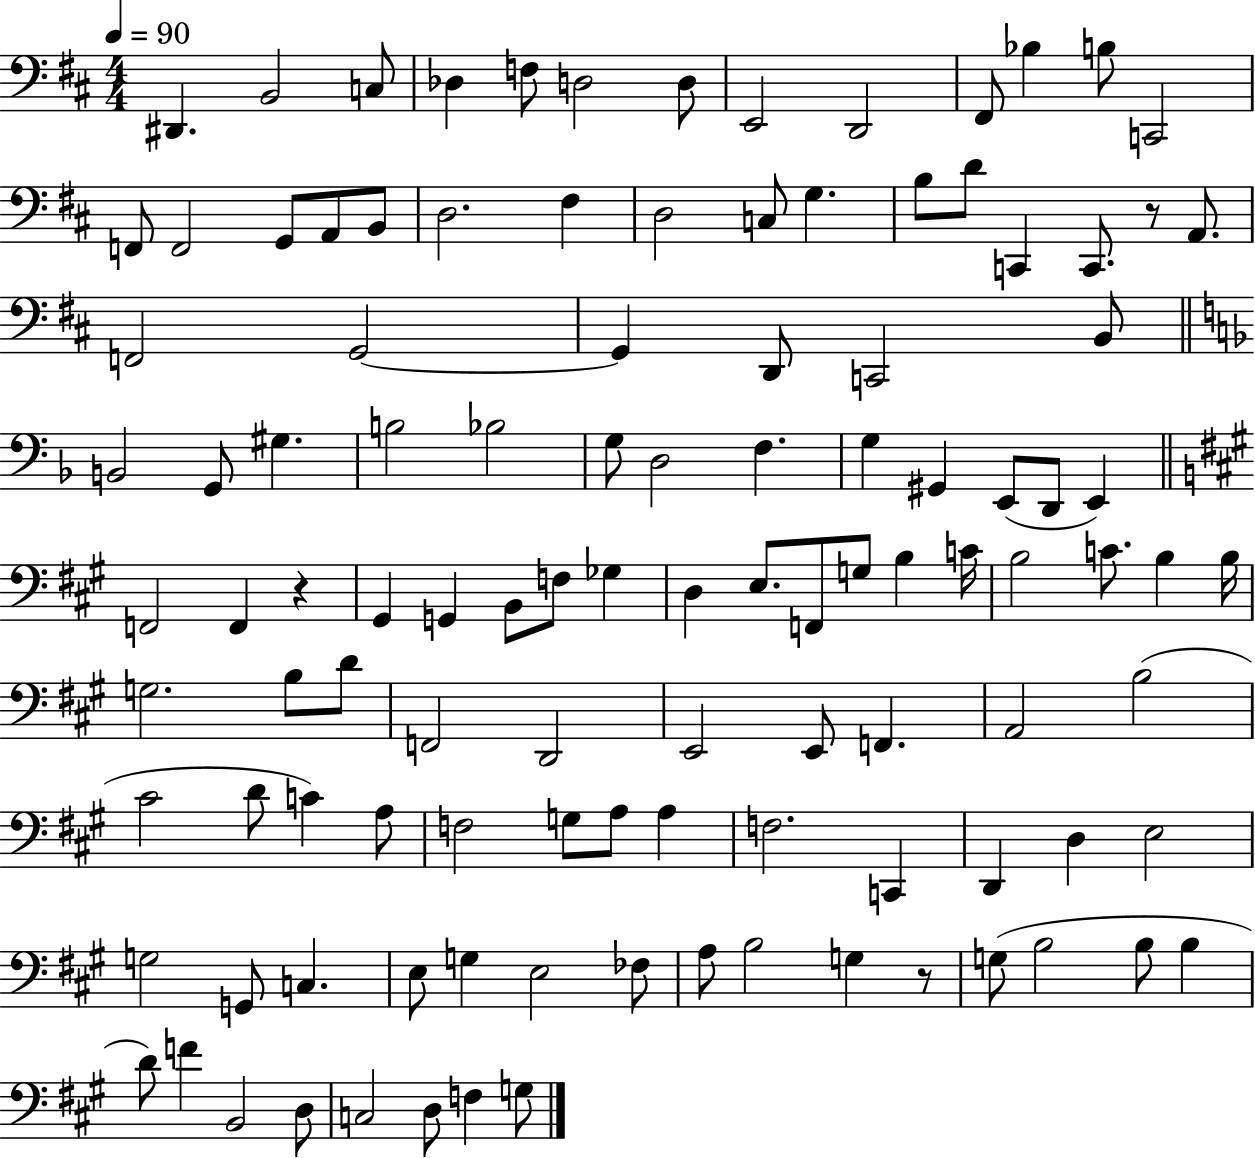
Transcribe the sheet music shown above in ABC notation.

X:1
T:
M:4/4
L:1/8
Q:1/4=90
K:D clef=bass
^D,,3 B,,4 =C, | _D,2 =F, =D,4 =D, | E,,4 D,,4 | F,, _B,2 =B, =C,,4 |
=F,, =F,,4 G,, A,, B,, | D,6 F,2 | D,4 =C, G,3 | B, D =C,,2 =C,,3/2 z A,,3/2 |
=F,,4 G,,4- | G,,2 D,, =C,,4 B,, ||
K:Dm clef=bass
=B,,4 G,, ^G,3 | =B,4 _B,4 | G, D,4 F,3 | G,2 ^G,,2 (E,, D,, E,,2) ||
K:A clef=bass
=F,,4 =F,,2 z2 | G,,2 =G,,2 B,, =F, _G,2 | D,2 E,3/2 =F,, =G, B,2 =C/2 | B,4 =C3/2 B,2 B,/2 |
=G,6 B, D | =F,,4 D,,4 | E,,4 E,, =F,,3 | A,,4 (B,4 |
C4 D =C2) A, | =F,4 =G, A, A,2 | =F,6 =C,,2 | D,,2 D,2 E,4 |
=G,4 =G,, =C,3 | E, =G,2 E,4 _F, | A, B,4 =G,2 z | (=G, B,4 B, B,2 |
D) =F2 B,,4 D, | =C,4 D, =F,2 =G, |]